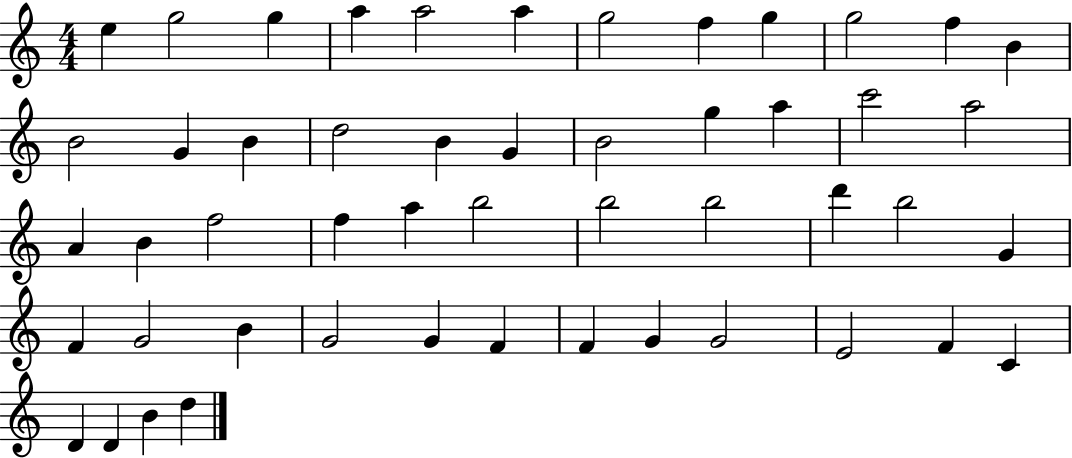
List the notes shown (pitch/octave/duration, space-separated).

E5/q G5/h G5/q A5/q A5/h A5/q G5/h F5/q G5/q G5/h F5/q B4/q B4/h G4/q B4/q D5/h B4/q G4/q B4/h G5/q A5/q C6/h A5/h A4/q B4/q F5/h F5/q A5/q B5/h B5/h B5/h D6/q B5/h G4/q F4/q G4/h B4/q G4/h G4/q F4/q F4/q G4/q G4/h E4/h F4/q C4/q D4/q D4/q B4/q D5/q